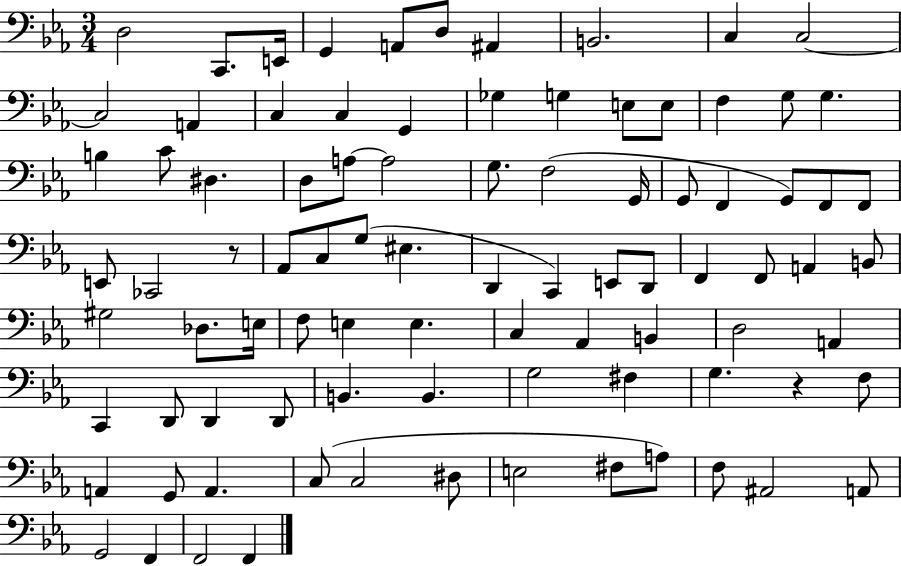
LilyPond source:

{
  \clef bass
  \numericTimeSignature
  \time 3/4
  \key ees \major
  d2 c,8. e,16 | g,4 a,8 d8 ais,4 | b,2. | c4 c2~ | \break c2 a,4 | c4 c4 g,4 | ges4 g4 e8 e8 | f4 g8 g4. | \break b4 c'8 dis4. | d8 a8~ a2 | g8. f2( g,16 | g,8 f,4 g,8) f,8 f,8 | \break e,8 ces,2 r8 | aes,8 c8 g8( eis4. | d,4 c,4) e,8 d,8 | f,4 f,8 a,4 b,8 | \break gis2 des8. e16 | f8 e4 e4. | c4 aes,4 b,4 | d2 a,4 | \break c,4 d,8 d,4 d,8 | b,4. b,4. | g2 fis4 | g4. r4 f8 | \break a,4 g,8 a,4. | c8( c2 dis8 | e2 fis8 a8) | f8 ais,2 a,8 | \break g,2 f,4 | f,2 f,4 | \bar "|."
}